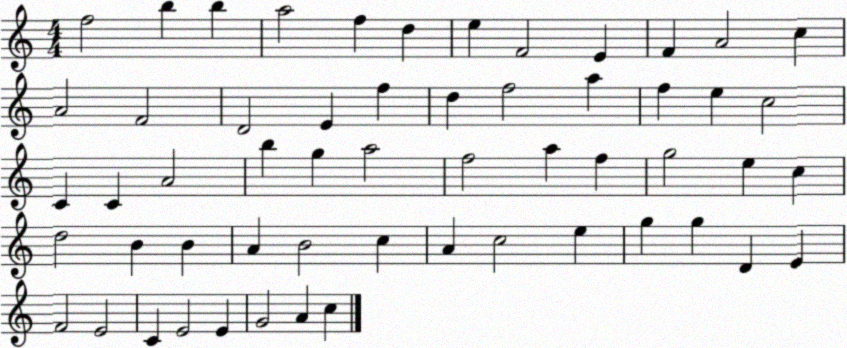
X:1
T:
M:4/4
L:1/8
K:C
f4 b2 b2 | a4 f2 d2 | e2 F4 E2 | F2 A4 c2 |
A4 F4 | D4 E2 f2 | d2 f4 a2 | f2 e2 c4 |
C2 C2 A4 | b2 g2 a4 | f4 a2 f2 | g4 e2 c2 |
d4 B2 B2 | A2 B4 c2 | A2 c4 e2 | g2 g2 D2 E2 |
F4 E4 | C2 E4 E2 | G4 A2 c2 |]